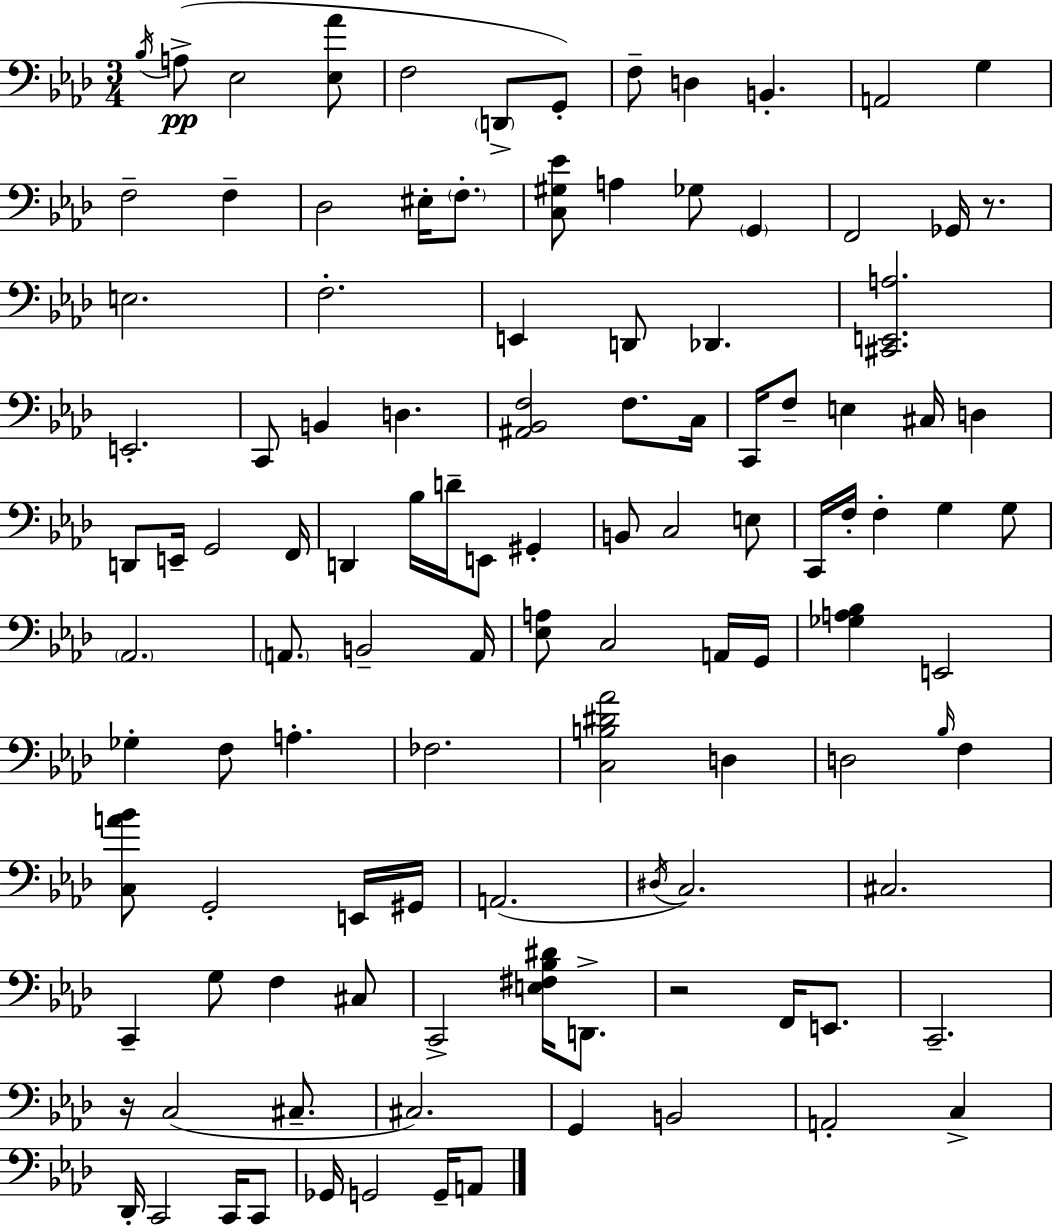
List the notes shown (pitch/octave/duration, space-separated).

{Bb3/s} A3/e Eb3/h [Eb3,Ab4]/e F3/h D2/e G2/e F3/e D3/q B2/q. A2/h G3/q F3/h F3/q Db3/h E#3/s F3/e. [C3,G#3,Eb4]/e A3/q Gb3/e G2/q F2/h Gb2/s R/e. E3/h. F3/h. E2/q D2/e Db2/q. [C#2,E2,A3]/h. E2/h. C2/e B2/q D3/q. [A#2,Bb2,F3]/h F3/e. C3/s C2/s F3/e E3/q C#3/s D3/q D2/e E2/s G2/h F2/s D2/q Bb3/s D4/s E2/e G#2/q B2/e C3/h E3/e C2/s F3/s F3/q G3/q G3/e Ab2/h. A2/e. B2/h A2/s [Eb3,A3]/e C3/h A2/s G2/s [Gb3,A3,Bb3]/q E2/h Gb3/q F3/e A3/q. Fb3/h. [C3,B3,D#4,Ab4]/h D3/q D3/h {Bb3/s} F3/q [C3,A4,Bb4]/e G2/h E2/s G#2/s A2/h. {D#3/s} C3/h. C#3/h. C2/q G3/e F3/q C#3/e C2/h [E3,F#3,Bb3,D#4]/s D2/e. R/h F2/s E2/e. C2/h. R/s C3/h C#3/e. C#3/h. G2/q B2/h A2/h C3/q Db2/s C2/h C2/s C2/e Gb2/s G2/h G2/s A2/e